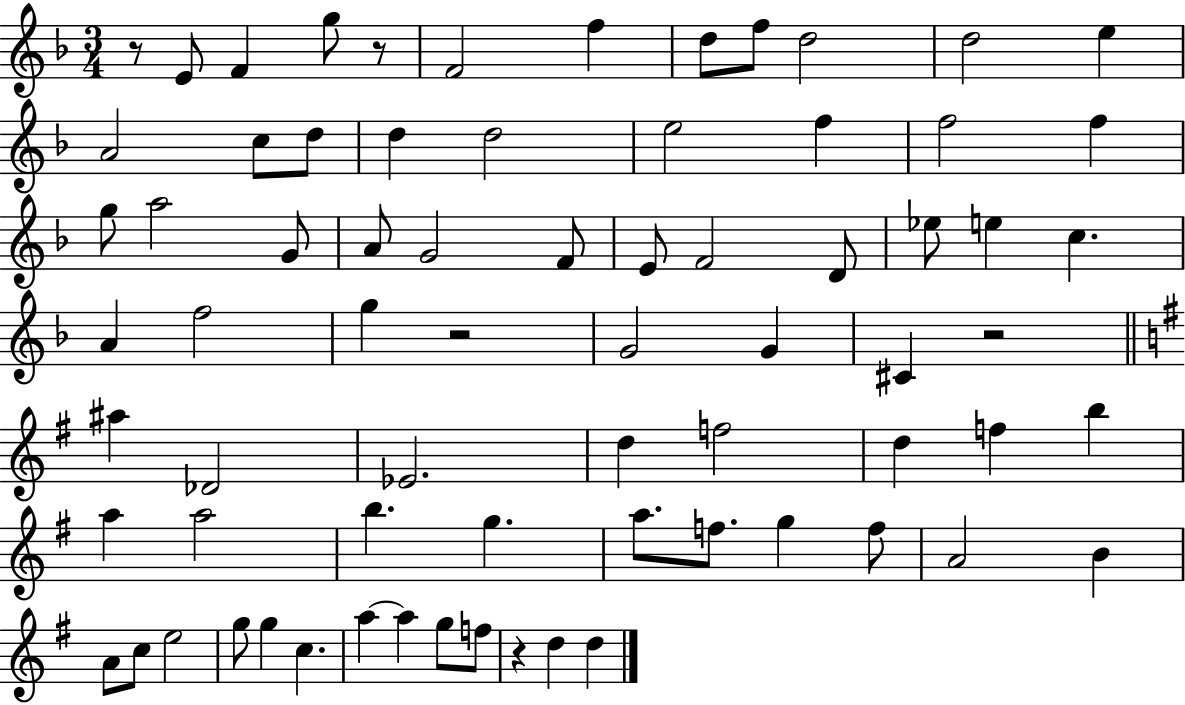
R/e E4/e F4/q G5/e R/e F4/h F5/q D5/e F5/e D5/h D5/h E5/q A4/h C5/e D5/e D5/q D5/h E5/h F5/q F5/h F5/q G5/e A5/h G4/e A4/e G4/h F4/e E4/e F4/h D4/e Eb5/e E5/q C5/q. A4/q F5/h G5/q R/h G4/h G4/q C#4/q R/h A#5/q Db4/h Eb4/h. D5/q F5/h D5/q F5/q B5/q A5/q A5/h B5/q. G5/q. A5/e. F5/e. G5/q F5/e A4/h B4/q A4/e C5/e E5/h G5/e G5/q C5/q. A5/q A5/q G5/e F5/e R/q D5/q D5/q